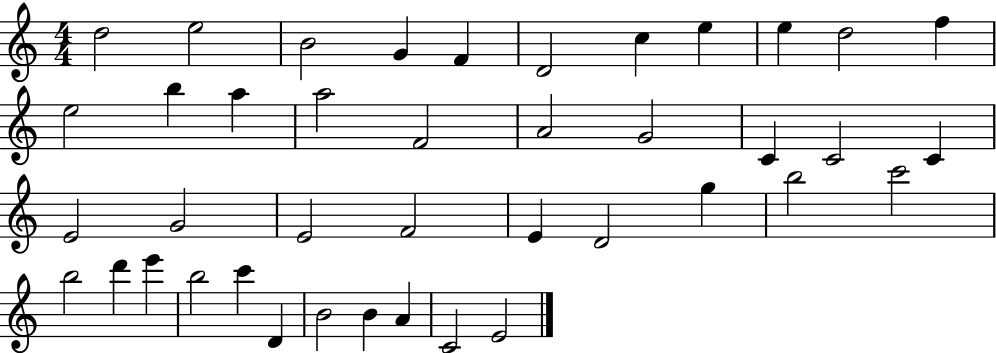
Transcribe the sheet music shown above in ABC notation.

X:1
T:
M:4/4
L:1/8
K:C
d4 e4 | B4 G2 F2 | D4 c2 e2 | e2 d4 f2 |
e4 b2 a2 | a4 F4 | A4 G4 | C2 C4 C2 |
E4 G4 | E4 F4 | E2 D4 g2 | b4 c'4 |
b4 d'2 e'2 | b4 c'2 D2 | B4 B2 A2 | C4 E4 |]